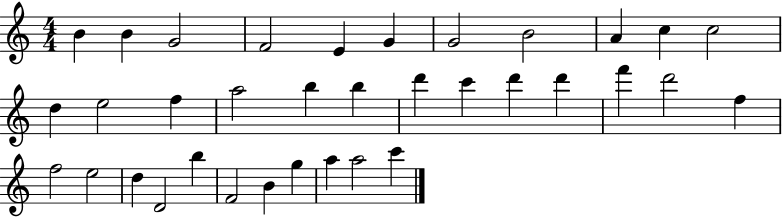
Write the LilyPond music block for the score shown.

{
  \clef treble
  \numericTimeSignature
  \time 4/4
  \key c \major
  b'4 b'4 g'2 | f'2 e'4 g'4 | g'2 b'2 | a'4 c''4 c''2 | \break d''4 e''2 f''4 | a''2 b''4 b''4 | d'''4 c'''4 d'''4 d'''4 | f'''4 d'''2 f''4 | \break f''2 e''2 | d''4 d'2 b''4 | f'2 b'4 g''4 | a''4 a''2 c'''4 | \break \bar "|."
}